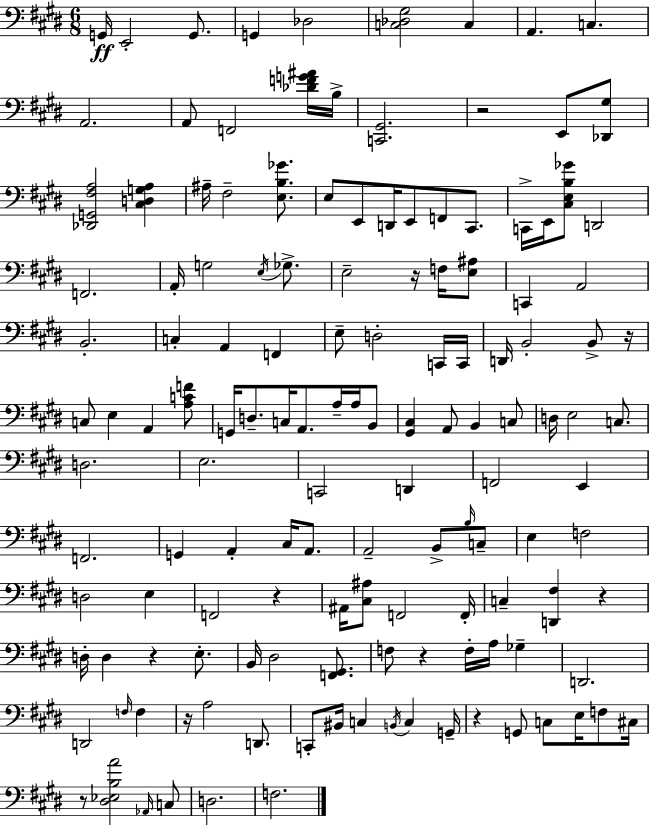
X:1
T:
M:6/8
L:1/8
K:E clef=bass
!ff!=G,,/2 .E,,4 =G,,3/2 | =G,,2 _D,4 | [=C,_D,G,]4 =C,2 | A,,3 =C,3 |
A,,6 | A,, =F,,4 [_D=F=G^A]/2 !accent!B,/2 | [=C,,G,,]6 | z4 E,, [_D,,G,] |
[_D,,=G,,F,A,]4 [C,=D,=G,A,]2 | !tenuto!^A,/2 !tenuto!F,4 [E,B,_G]3/2 | E, E,, =D,,/2 E,, =F,, C,,3/2 | !accent!=C,,/2 E,,/2 [^C,E,B,_G] =D,,4 |
=F,,6 | .A,,/2 =G,4 {/E,/2} !accent!_G,3/2 | !tenuto!E,4 z/2 =F,/2 [E,^A,] | =C,,2 A,,4 |
.B,,6 | .=C,2 A,,2 =F,,2 | !tenuto!E, .=D,4 =C,,/2 =C,,/2 | =D,,/2 .B,,4 !accent!B,, z/2 |
=C, E,2 A,,2 [A,=C=F] | =G,,/2 !tenuto!=D,3/2 =C,/2 A,,3/2 !tenuto!A,/2 A,/2 B,, | [G,,C,]2 A,, B,,2 =C, | =D,/2 E,4 =C,3/2 |
=D,6 | E,6 | =C,,4 =D,,2 | =F,,4 E,,2 |
=F,,6 | =G,,2 .A,,2 C,/2 A,,3/2 | !tenuto!A,,4 !accent!B,, {B,/2} !tenuto!=C, | E,2 =F,4 |
=D,4 E,2 | =F,,4 z2 | ^A,,/2 [C,^A,] =F,,4 .=F,,/2 | !tenuto!=C,2 [=D,,F,]2 z2 |
.=D,/2 =D,2 z2 .E,3/2 | B,,/2 D,4 [=F,,G,,]3/2 | =F, z2 .=F,/2 A,/2 !tenuto!_G,2 | =D,,6 |
=D,,4 {=F,/2} =F,2 | z/2 A,4 =D,,3/2 | .=C,, ^B,,/2 =C,2 {/=B,,/2} =C,2 !tenuto!=G,,/2 | z2 =G,, =C, E,/2 =F, ^C,/2 |
z [D,_E,B,A]4 {_A,,/2} =C, | =D,6 | =F,6 |]